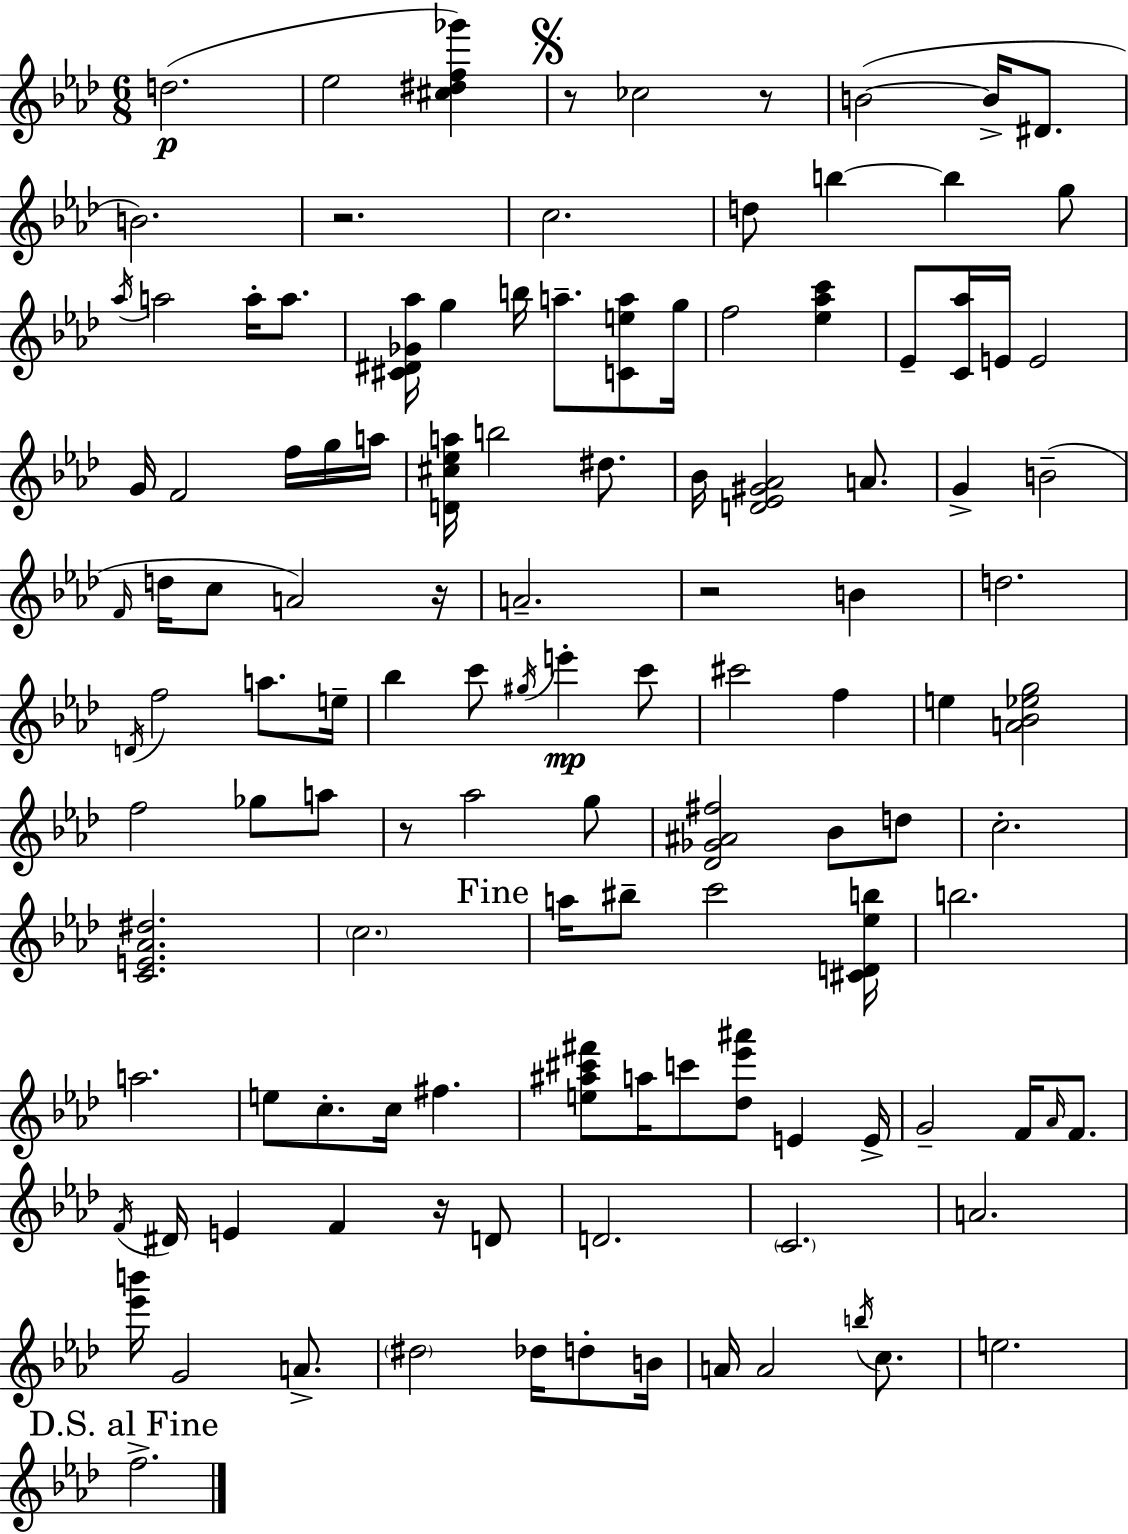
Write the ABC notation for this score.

X:1
T:
M:6/8
L:1/8
K:Fm
(!p!=d6 | e4 [^c^df_g']2) !segno!| z _c4 z | (=B4- !accent!=B/2 ^D3/2 |
=B6) | z6 | c6 | =d =b2- =b2 g |
{/a/2} =a4 .=a/2 =a3/2 | [^C^D_Ga]/2 =g2 =b/2 !tenuto!=a3/2 [=C=e=a] =g/2 | f4 [eac']2 | !tenuto!E [Ca]/2 =E/2 =E4 |
G/2 F4 f/2 g/2 =a/2 | [=D^ce=a]/2 =b4 ^d3/2 | B/2 [=DE^GA]4 =A3/2 | !accent!G2 (!tenuto!=B4 |
{F/2} =d/2 c =A4) z/2 | !tenuto!=A6 | z4 =B2 | =d6 |
{/=D/2} f4 =a3/2 !tenuto!=e/2 | b2 c' {/^g/2} !mp!.=e'2 c' | ^c'4 f2 | =e2 [=AB_eg]4 |
f4 _g =a | z a4 g | [D_G^A^f]4 B =d | .c6 |
[C=EA^d]6 | c6 "^Fine"| =a/2 !tenuto!^b c'4 [^C=De=b]/2 | =b6 |
=a6 | =e .c3/2 c/2 ^f3 | [=e^a^c'^f'] =a/2 =c' [d_e'^a'] =E2 !accent!=E/2 | !tenuto!G4 F/2 {A/2} F3/2 |
{/F/2} ^D/2 =E2 F2 z/2 =D | =D6 | C6 | =A6 |
[e'=b']/2 G4 !accent!=A3/2 | ^d4 _d/2 .=d =B/2 | =A/2 =A4 {/=b/2} c3/2 | =e6 |
!accent!f6 "^D.S. al Fine"|]